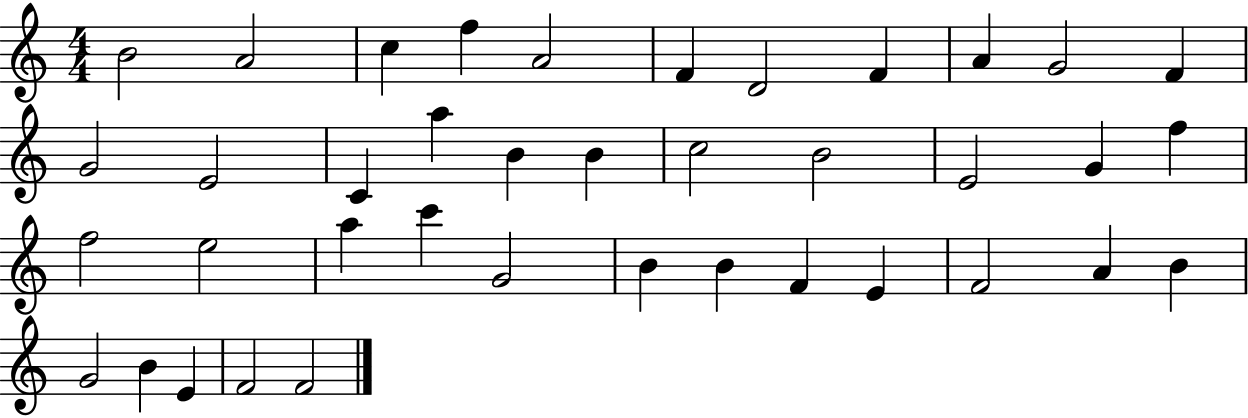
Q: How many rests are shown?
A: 0